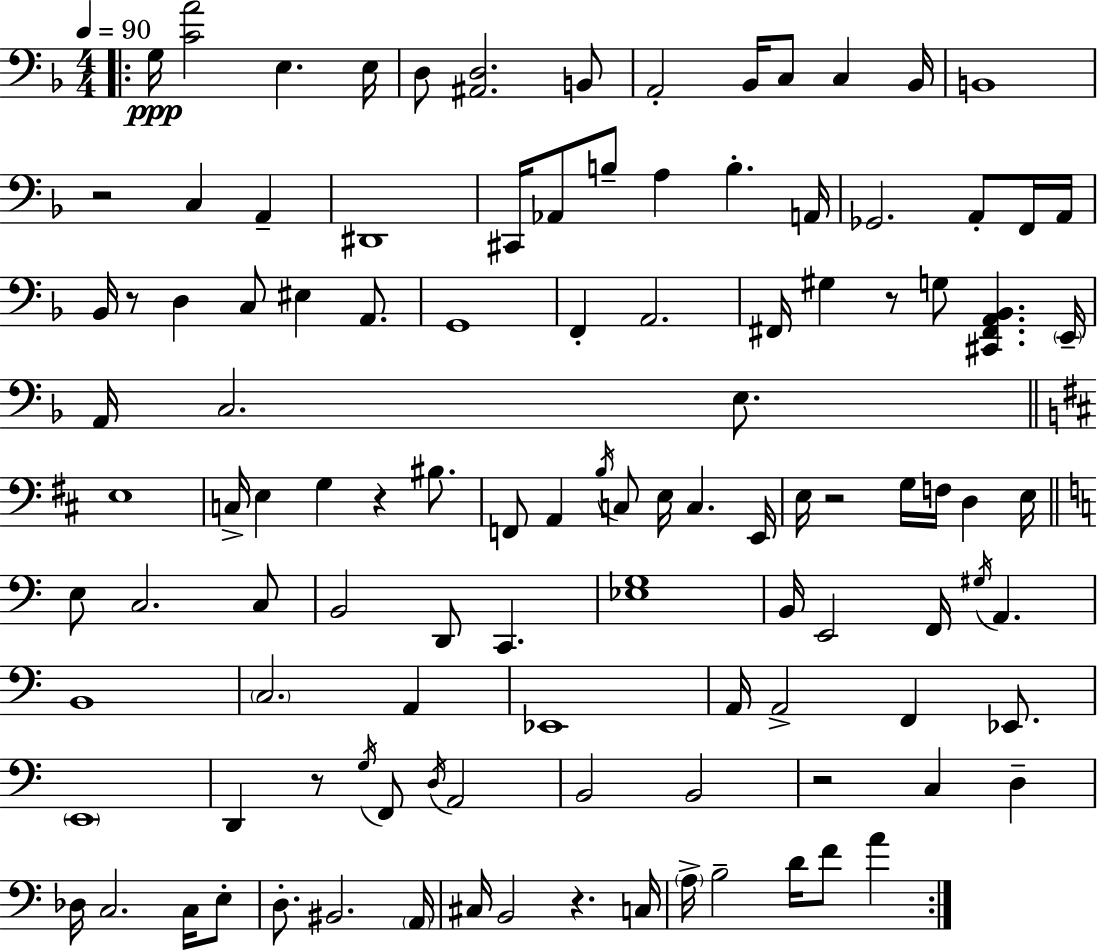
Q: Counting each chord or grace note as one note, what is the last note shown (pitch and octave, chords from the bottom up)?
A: A4